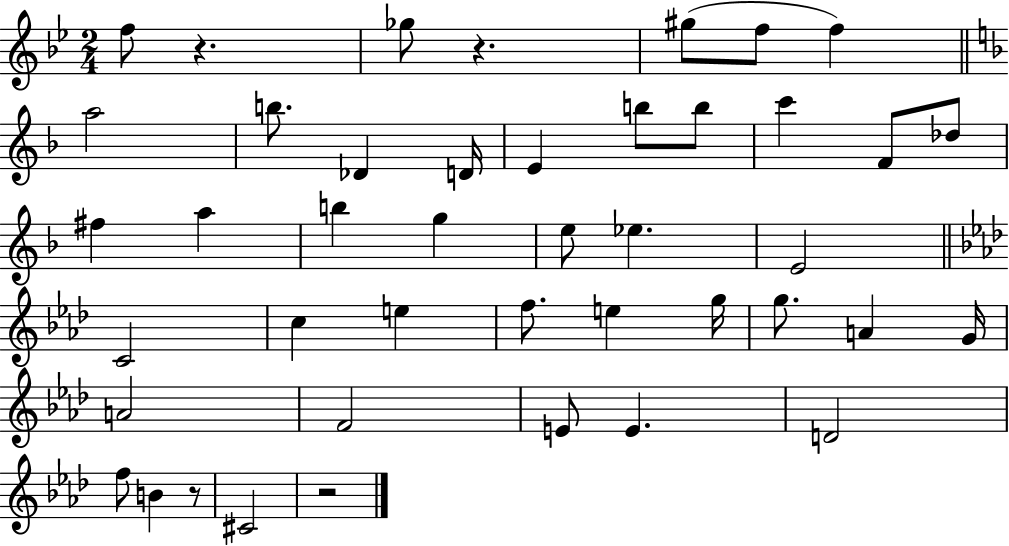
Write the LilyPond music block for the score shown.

{
  \clef treble
  \numericTimeSignature
  \time 2/4
  \key bes \major
  f''8 r4. | ges''8 r4. | gis''8( f''8 f''4) | \bar "||" \break \key f \major a''2 | b''8. des'4 d'16 | e'4 b''8 b''8 | c'''4 f'8 des''8 | \break fis''4 a''4 | b''4 g''4 | e''8 ees''4. | e'2 | \break \bar "||" \break \key aes \major c'2 | c''4 e''4 | f''8. e''4 g''16 | g''8. a'4 g'16 | \break a'2 | f'2 | e'8 e'4. | d'2 | \break f''8 b'4 r8 | cis'2 | r2 | \bar "|."
}